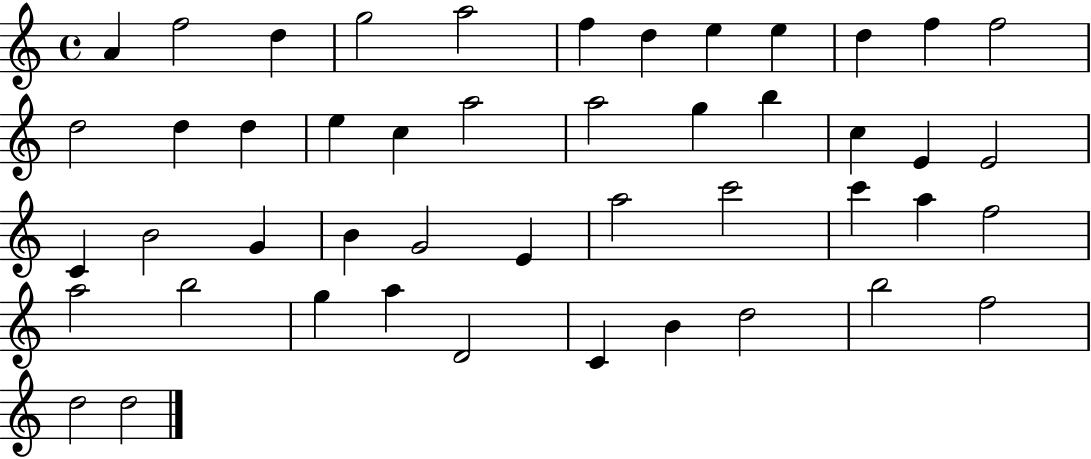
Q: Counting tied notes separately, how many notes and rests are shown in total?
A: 47